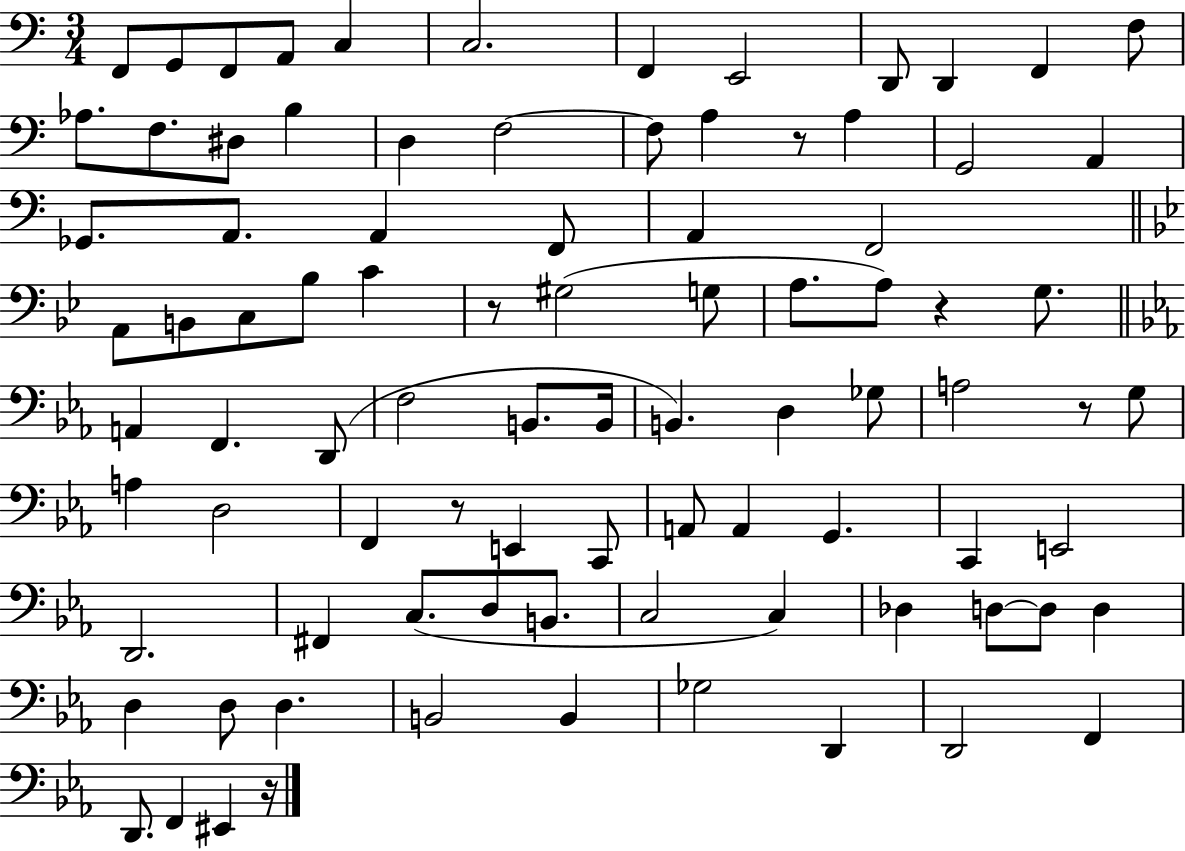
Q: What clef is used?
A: bass